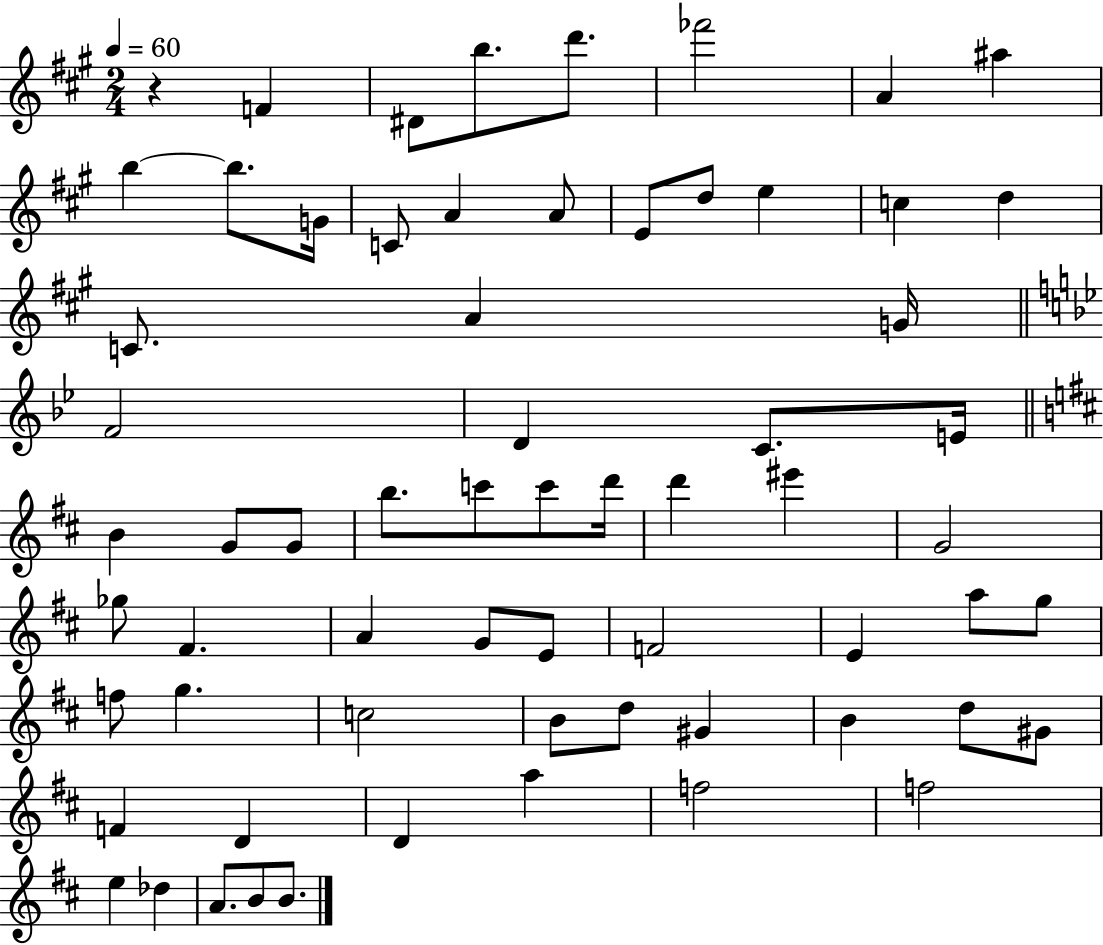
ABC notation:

X:1
T:
M:2/4
L:1/8
Q:1/4=60
K:A
z2 =F2 | ^D b3/2 =d'3/2 | _f'4 | A2 ^a2 |
b2- b3/2 =G/2 | =C A2 A | E d e2 | =c2 d2 |
=C3/2 A2 =G/2 ||
K:Gm
F4 | D2 C3/2 =E/2 ||
K:D
B2 G G | b3/2 =c' =c' d'/2 | d'2 ^e'2 | G4 |
_g F3 | A2 G E | =F4 | E2 a g |
=f g3 | =c4 | B d ^G2 | B2 d ^G |
=F2 D2 | D2 a2 | =f4 | =f4 |
e2 _d2 | A3/2 B B3/2 |]